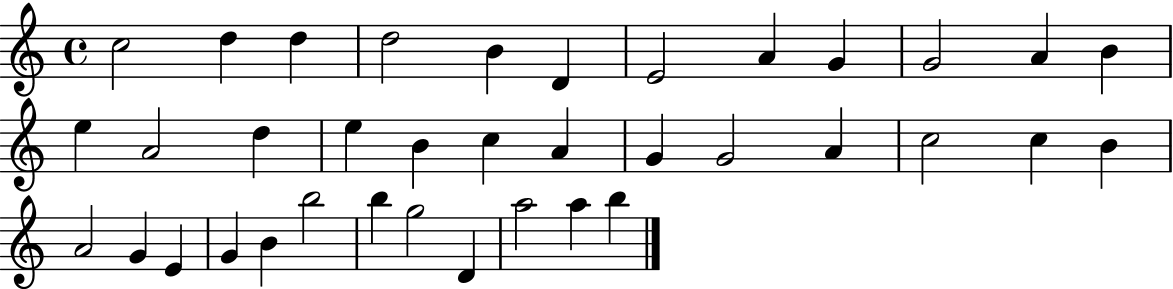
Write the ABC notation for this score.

X:1
T:
M:C
L:1/8
K:C
c4 d2 d2 | d4 B2 D2 | E4 A2 G2 | G4 A2 B2 |
e2 A4 d2 | e2 B2 c2 A2 | G2 G4 A2 | c4 c2 B2 |
A4 G2 E2 | G2 B2 b4 | b2 g4 D2 | a4 a2 b2 |]